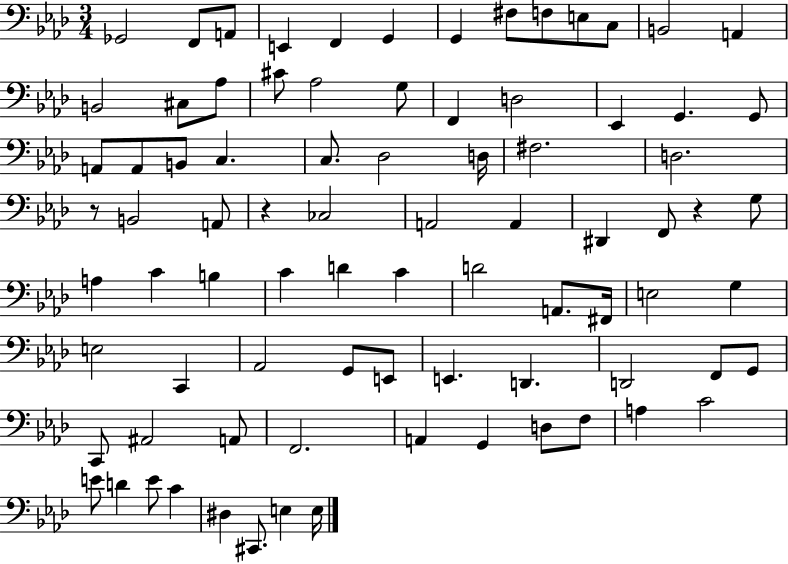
{
  \clef bass
  \numericTimeSignature
  \time 3/4
  \key aes \major
  ges,2 f,8 a,8 | e,4 f,4 g,4 | g,4 fis8 f8 e8 c8 | b,2 a,4 | \break b,2 cis8 aes8 | cis'8 aes2 g8 | f,4 d2 | ees,4 g,4. g,8 | \break a,8 a,8 b,8 c4. | c8. des2 d16 | fis2. | d2. | \break r8 b,2 a,8 | r4 ces2 | a,2 a,4 | dis,4 f,8 r4 g8 | \break a4 c'4 b4 | c'4 d'4 c'4 | d'2 a,8. fis,16 | e2 g4 | \break e2 c,4 | aes,2 g,8 e,8 | e,4. d,4. | d,2 f,8 g,8 | \break c,8 ais,2 a,8 | f,2. | a,4 g,4 d8 f8 | a4 c'2 | \break e'8 d'4 e'8 c'4 | dis4 cis,8. e4 e16 | \bar "|."
}